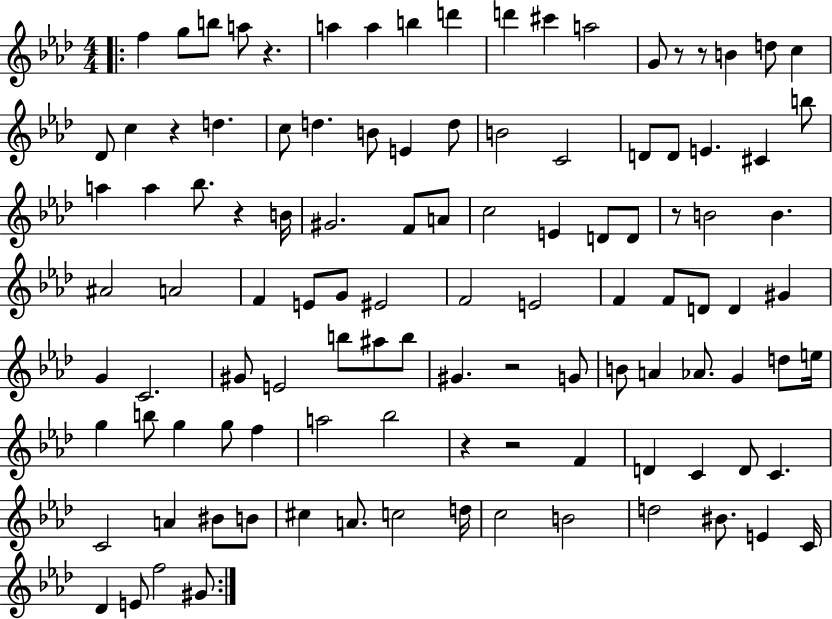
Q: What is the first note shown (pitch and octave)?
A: F5